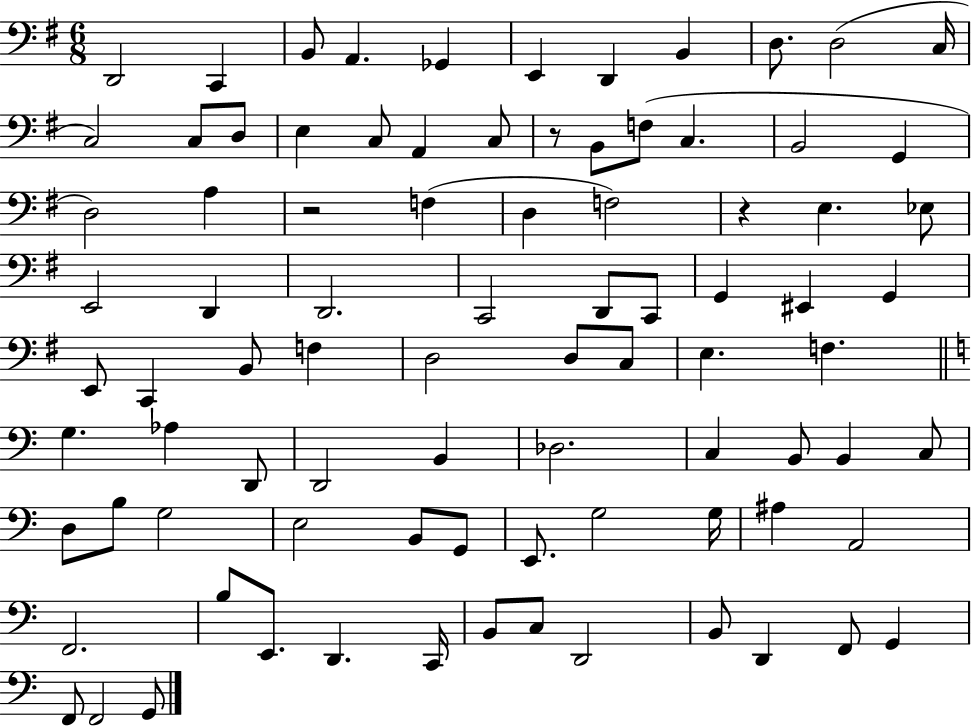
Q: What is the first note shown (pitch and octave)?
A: D2